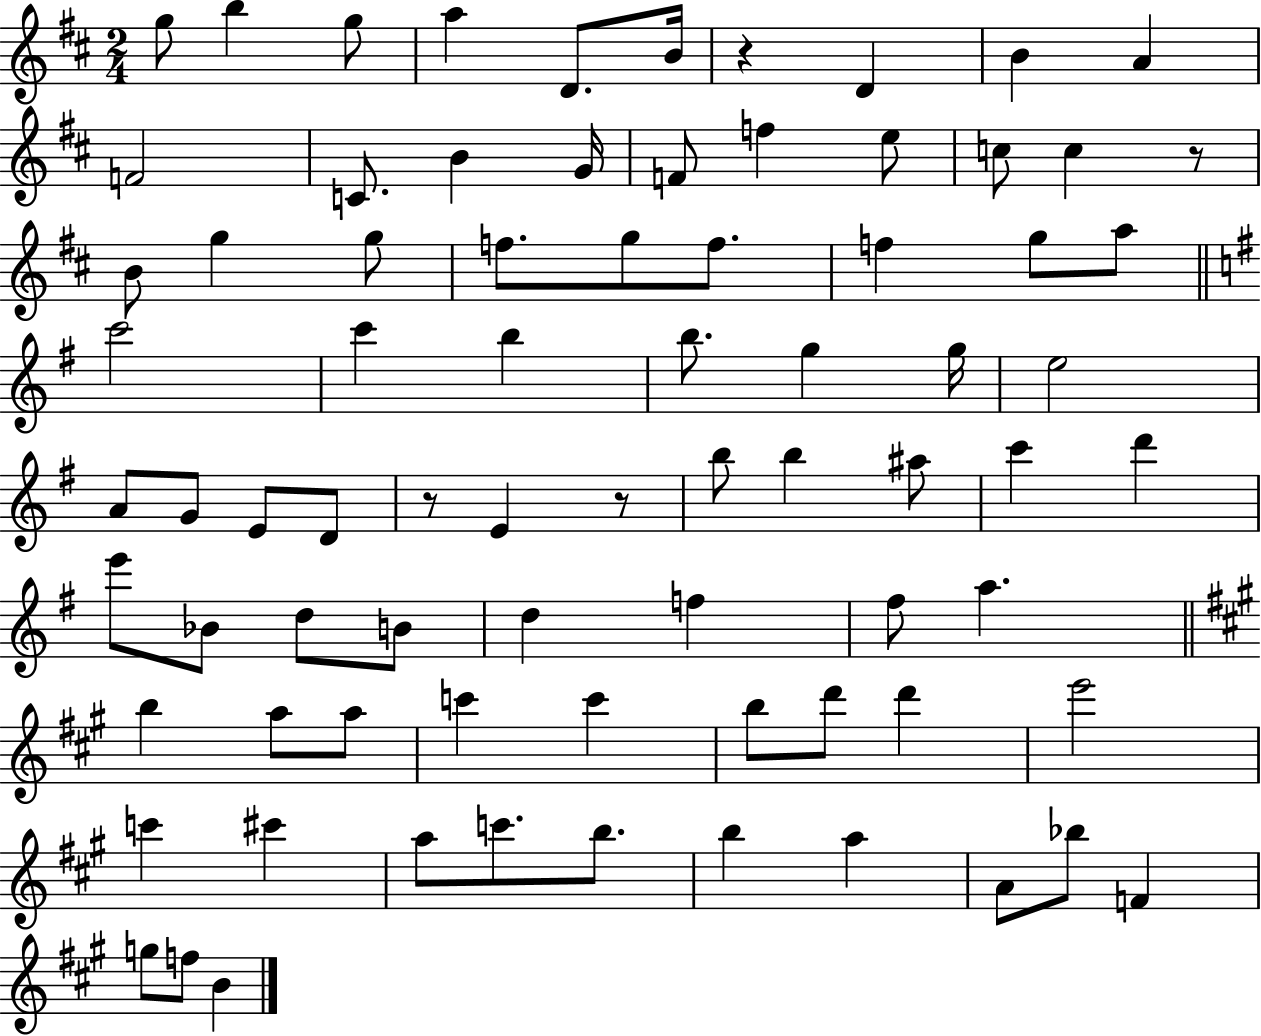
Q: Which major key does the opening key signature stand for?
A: D major